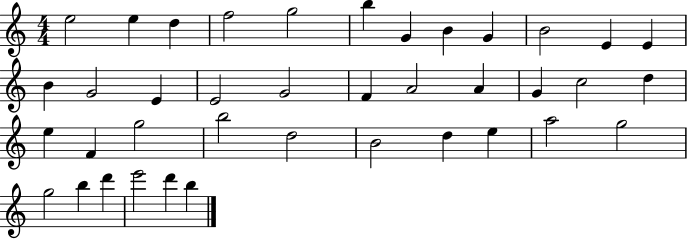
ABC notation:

X:1
T:
M:4/4
L:1/8
K:C
e4 e2 d2 | f4 g4 | b2 G2 B2 G2 | B4 E2 E2 |
B2 G4 E2 | E4 G4 | F2 A4 A2 | G2 c4 d2 |
e2 F2 g4 | b4 d4 | B4 d2 e2 | a4 g4 |
g4 b2 d'2 | e'4 d'2 b2 |]